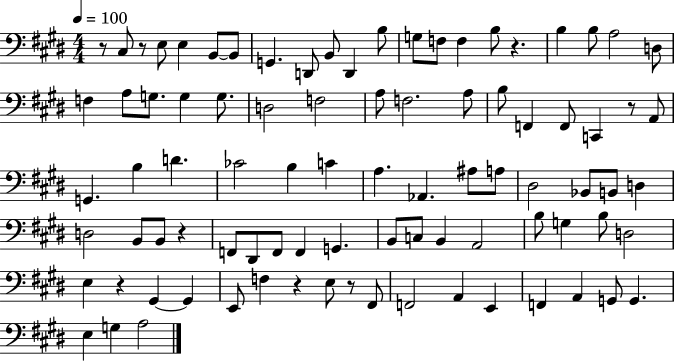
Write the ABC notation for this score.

X:1
T:
M:4/4
L:1/8
Q:1/4=100
K:E clef=bass
z C, z E, E,2 B,,- B,, | =G,,3 =D,, B,, =D,,2 B, | =G, =F, =F,2 B, z3 | B,2 B, A,4 =D, |
=F,2 A, =G,3/2 =G,2 =G,3/2 | =D,4 =F,4 | A, =F,6 A, | B, =F,,2 =F,, =C,,2 z A,, |
=G,,3 B,2 =D3 | _C4 B,2 =C2 | A,3 _A,,3 ^A, =A, | D,4 _B,, =B,, =D,2 |
=D,4 B,, B,, z2 | =F,, D,, =F,, =F,,2 =G,,3 | B,, =C, B,,2 A,,4 | B, =G,2 B, =D,4 |
E,2 z2 G,,2- G,,2 | E,, =F,2 z2 E, z ^F,, | =F,,4 A,,2 E,,2 | =F,,2 A,,2 =G,, =G,,3 |
E,2 =G,2 A,4 |]